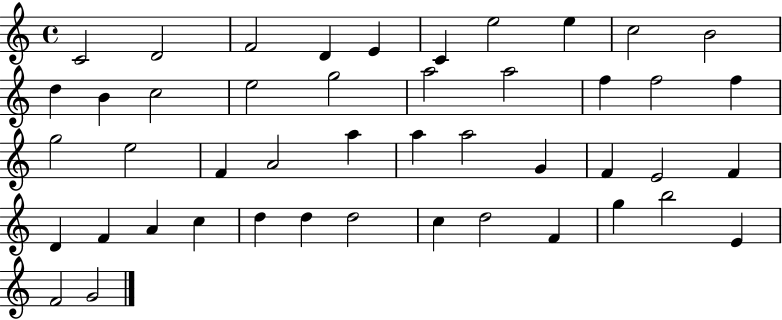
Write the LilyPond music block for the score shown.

{
  \clef treble
  \time 4/4
  \defaultTimeSignature
  \key c \major
  c'2 d'2 | f'2 d'4 e'4 | c'4 e''2 e''4 | c''2 b'2 | \break d''4 b'4 c''2 | e''2 g''2 | a''2 a''2 | f''4 f''2 f''4 | \break g''2 e''2 | f'4 a'2 a''4 | a''4 a''2 g'4 | f'4 e'2 f'4 | \break d'4 f'4 a'4 c''4 | d''4 d''4 d''2 | c''4 d''2 f'4 | g''4 b''2 e'4 | \break f'2 g'2 | \bar "|."
}